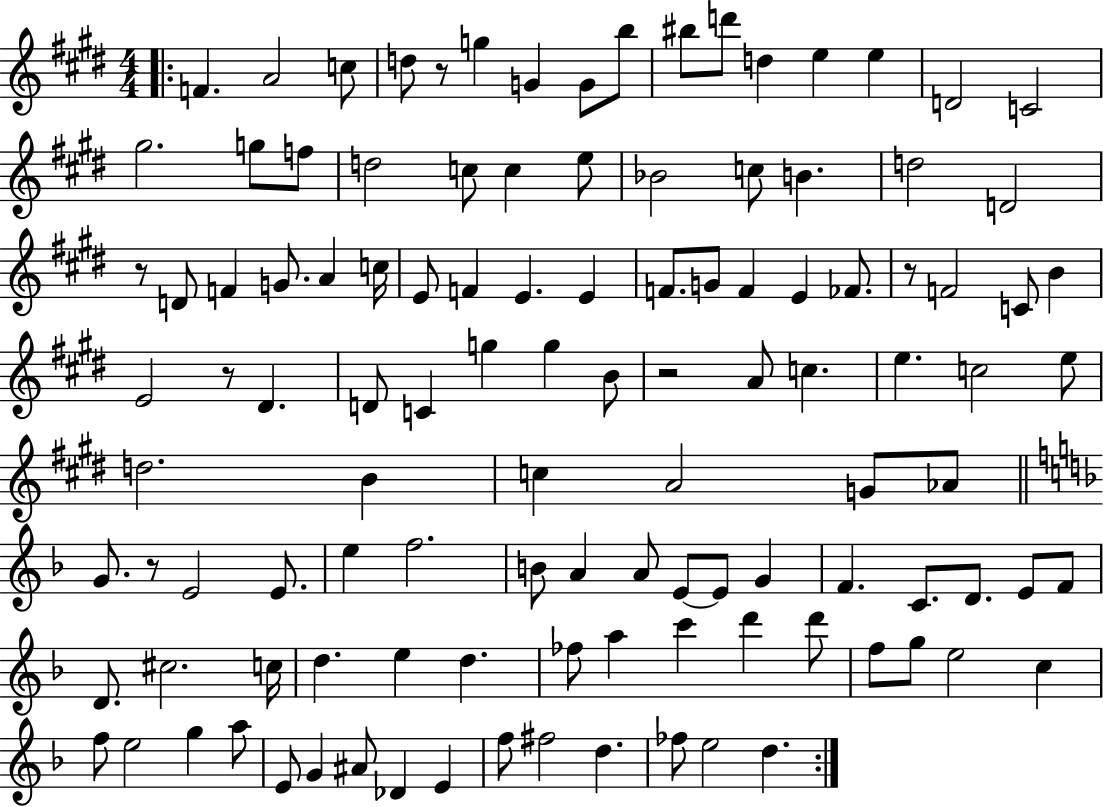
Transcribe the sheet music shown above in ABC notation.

X:1
T:
M:4/4
L:1/8
K:E
|: =F3 A4 =c | =d z =g2 =G2 =G b | ^b =d' =d2 e2 e2 | =D4 =C4 |
g6 =g =f | =d4 =c =c2 e | _B4 =c =B3 | =d4 =D4 |
z =D =F2 =G3/2 A2 =c/2 | E =F2 E3 E2 | =F3/2 =G =F2 E2 _F3/2 | z =F4 =C B2 |
E4 z D3 | =D =C2 =g2 =g2 B | z4 A =c3 | e3 =c4 e |
=d6 B2 | =c2 A4 =G _A ||
K:F
G3/2 z E4 E3/2 | e2 f6 | =B A2 A E- E G2 | F3 C3/2 D3/2 E F |
D3/2 ^c6 =c/2 | d3 e2 d3 | _f a2 c'2 d'2 d' | f g e4 c2 |
f e4 g2 a | E G2 ^A _D2 E2 | f ^f4 d3 | _f e4 d3 :|